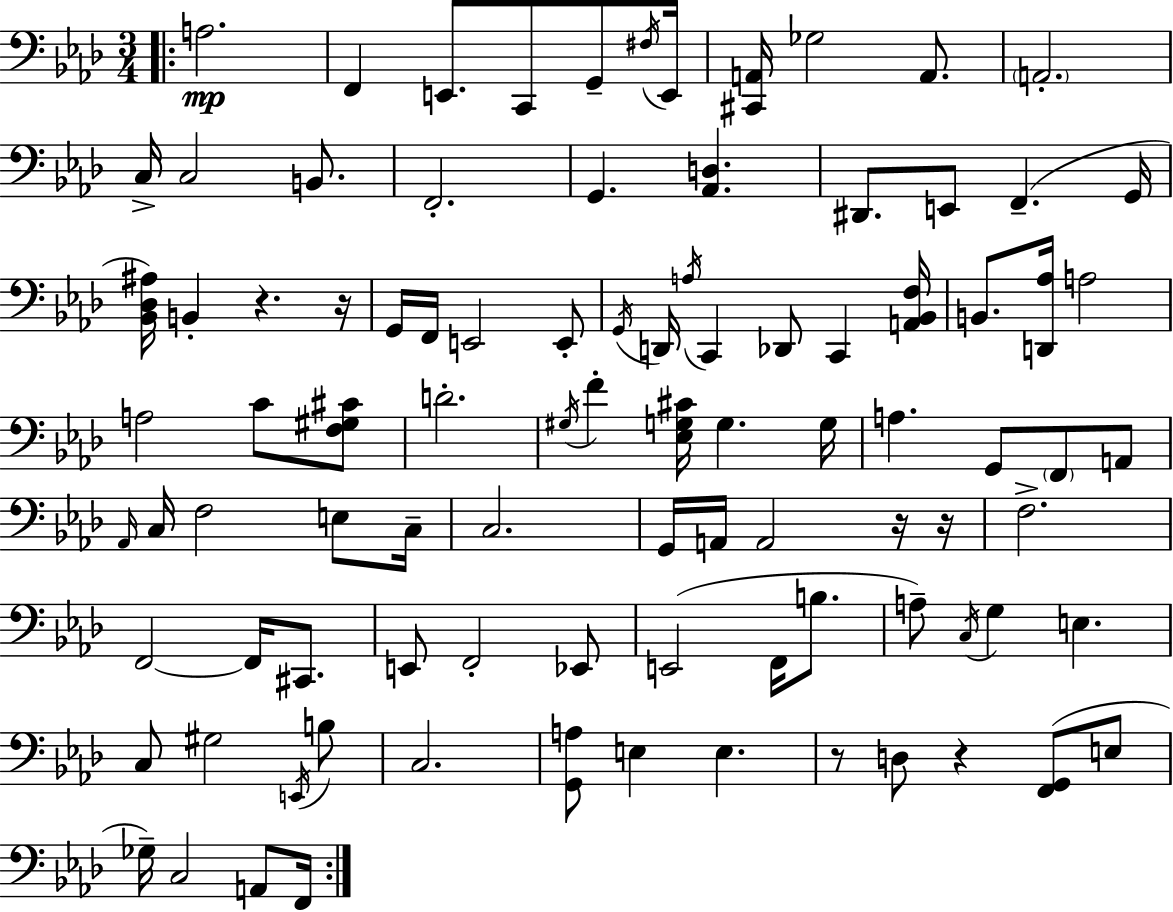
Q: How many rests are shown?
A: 6